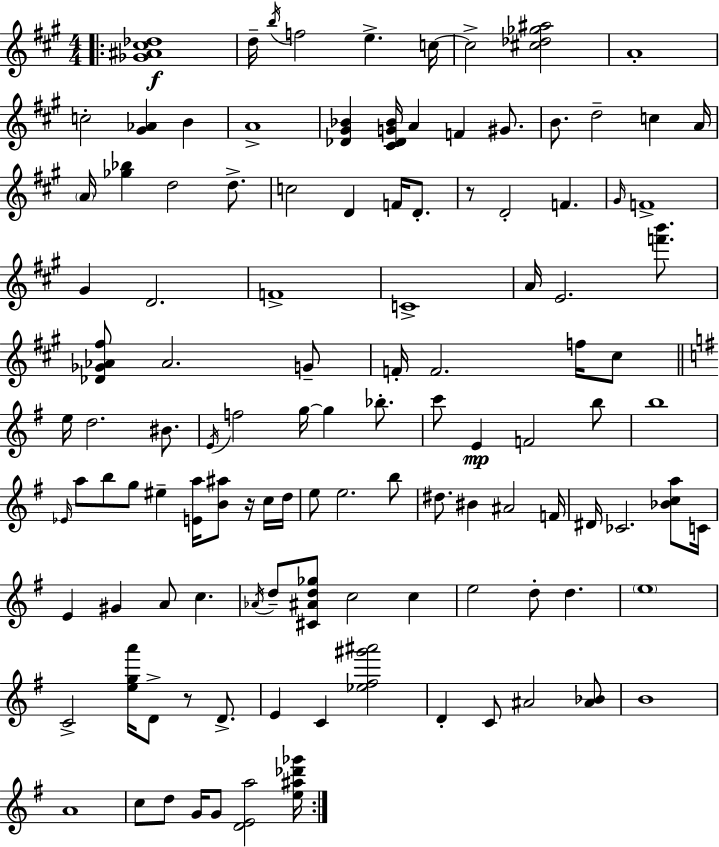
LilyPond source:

{
  \clef treble
  \numericTimeSignature
  \time 4/4
  \key a \major
  \repeat volta 2 { \bar ".|:" <ges' ais' cis'' des''>1\f | d''16-- \acciaccatura { b''16 } f''2 e''4.-> c''16~ | c''2-> <cis'' des'' ges'' ais''>2 | a'1-. | \break c''2-. <gis' aes'>4 b'4 | a'1-> | <des' gis' bes'>4 <cis' des' g' bes'>16 a'4 f'4 gis'8. | b'8. d''2-- c''4 a'16 | \break \parenthesize a'16 <ges'' bes''>4 d''2 d''8.-> | c''2 d'4 f'16 d'8.-. | r8 d'2-. f'4. | \grace { gis'16 } f'1-> | \break gis'4 d'2. | f'1-> | c'1-> | a'16 e'2. <f''' b'''>8. | \break <des' ges' aes' fis''>8 aes'2. g'8-- | f'16-. f'2. f''16 cis''8 | \bar "||" \break \key g \major e''16 d''2. bis'8. | \acciaccatura { e'16 } f''2 g''16~ g''4 bes''8.-. | c'''8 e'4\mp f'2 b''8 | b''1 | \break \grace { ees'16 } a''8 b''8 g''8 eis''4-- <e' a''>16 <b' ais''>8 r16 c''16 d''16 | e''8 e''2. b''8 | dis''8. bis'4 ais'2 f'16 | dis'16 ces'2. <bes' c'' a''>8 c'16 | \break e'4 gis'4 a'8 c''4. | \acciaccatura { aes'16 } d''8-- <cis' ais' d'' ges''>8 c''2 c''4 | e''2 d''8-. d''4. | \parenthesize e''1 | \break c'2-> <e'' g'' a'''>16 d'8-> r8 d'8.-> | e'4 c'4 <ees'' fis'' gis''' ais'''>2 | d'4-. c'8 ais'2 <ais' bes'>8 | b'1 | \break a'1 | c''8 d''8 g'16 g'8 <d' e' a''>2 <e'' ais'' des''' ges'''>16 | }
}